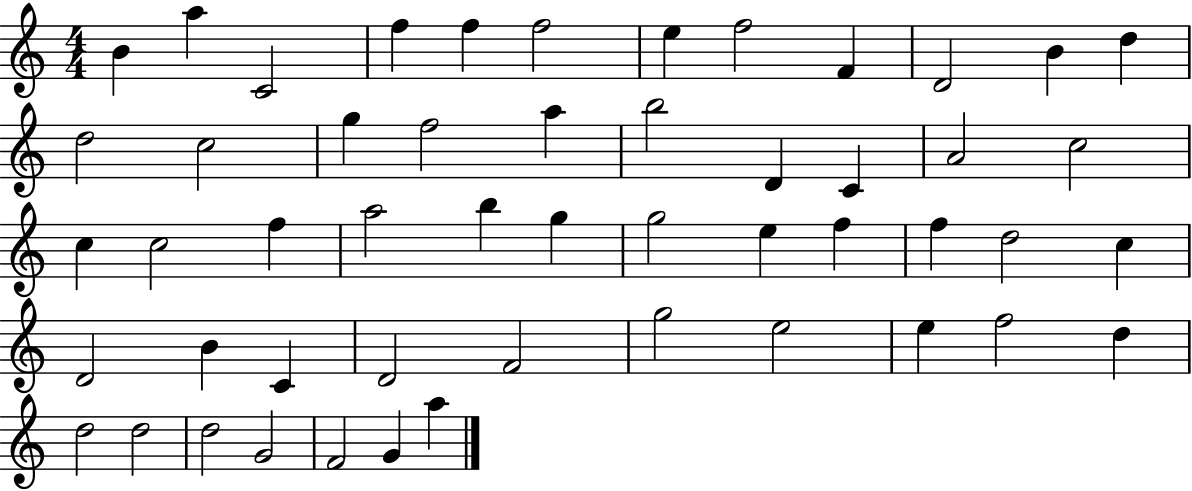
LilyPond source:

{
  \clef treble
  \numericTimeSignature
  \time 4/4
  \key c \major
  b'4 a''4 c'2 | f''4 f''4 f''2 | e''4 f''2 f'4 | d'2 b'4 d''4 | \break d''2 c''2 | g''4 f''2 a''4 | b''2 d'4 c'4 | a'2 c''2 | \break c''4 c''2 f''4 | a''2 b''4 g''4 | g''2 e''4 f''4 | f''4 d''2 c''4 | \break d'2 b'4 c'4 | d'2 f'2 | g''2 e''2 | e''4 f''2 d''4 | \break d''2 d''2 | d''2 g'2 | f'2 g'4 a''4 | \bar "|."
}